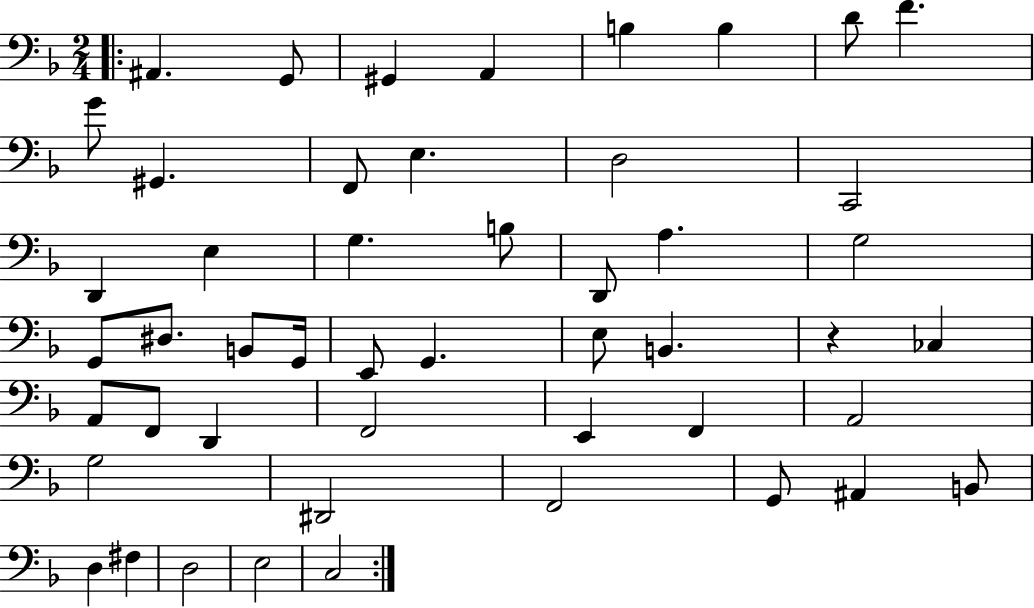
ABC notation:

X:1
T:
M:2/4
L:1/8
K:F clef=bass
|: ^A,,3 G,, | ^G,,2 A,,2 | =B,2 =B,2 | D F3 |
G ^G,,3 | F,, E,3 | D,4 | C,,4 |
D,,2 E,2 | G,3 =B, | D,, A,3 | G,4 |
G,, ^D,3/2 =B,, G,,/2 | E,, G,,3 | E, =B,,3 | z2 _C,2 |
A,, F,, D,,2 | F,,4 | E,,2 F,,2 | A,,4 |
G,4 | ^D,,4 | F,,4 | G,, ^A,,2 =B,, |
D,2 ^F,2 | D,4 | E,4 | C,4 :|